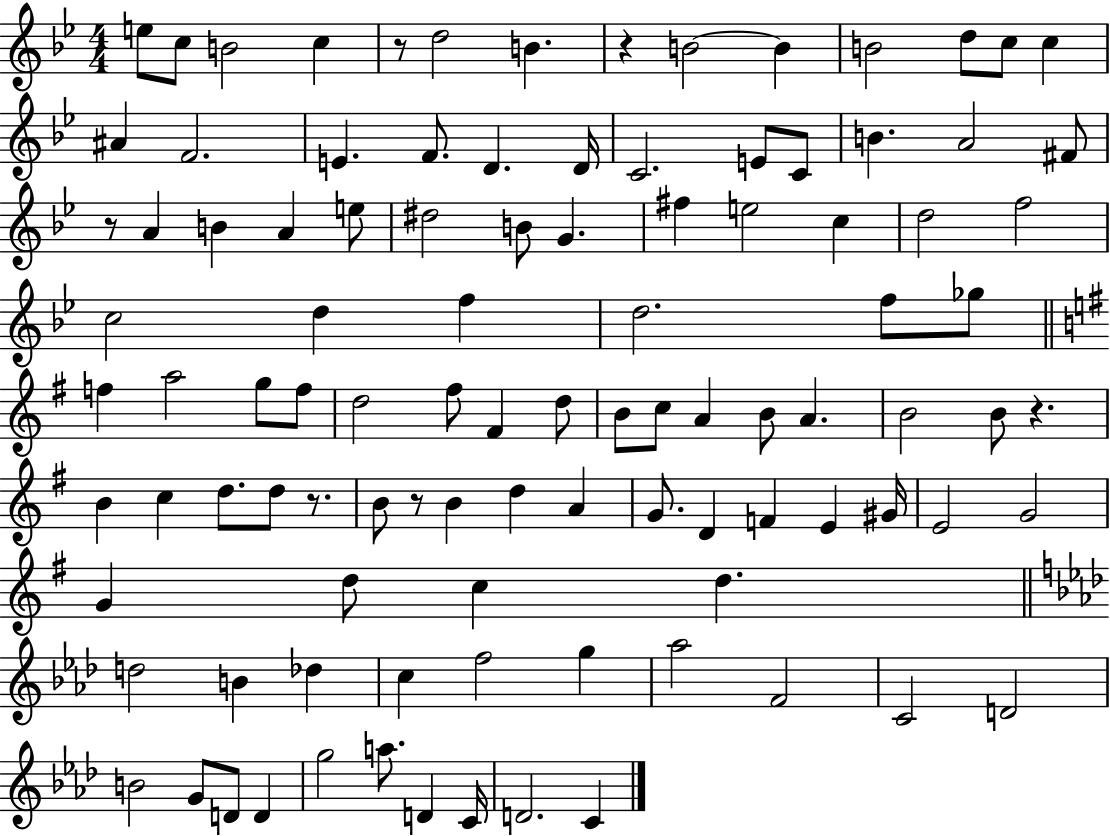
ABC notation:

X:1
T:
M:4/4
L:1/8
K:Bb
=e c =B4 c2 | z d4 =B3 | z2 =B4- =B2 | =B4 d c c2 |
^A2 F6 | =E3 F3/2 D3 D/2 | C6 =E C | =B3 A4 ^F |
z A2 =B2 A2 =e | ^d4 =B G3 | ^f2 =e4 c2 | d4 f4 |
c4 d2 f2 | d6 f _g ||
K:G
=f2 a4 g =f | d4 f F2 d | B c A2 B A3 | B4 B z3 |
B2 c2 d3/2 d z3/2 | B z B2 d2 A2 | G3/2 D2 =F2 E2 ^G/2 | E4 G4 |
G2 d c2 d3 ||
K:Ab
=d4 =B2 _d2 | c2 f4 g2 | a4 F4 | C4 =D4 |
=B4 G =D =D2 | g4 =a3/2 =D2 C/2 | =D6 C2 |]